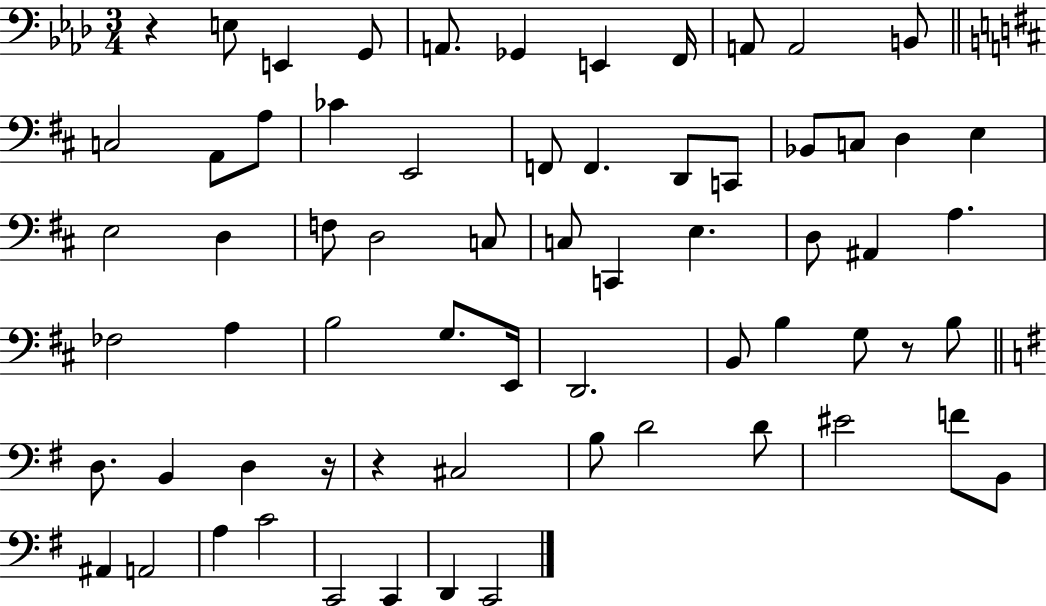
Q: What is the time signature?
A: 3/4